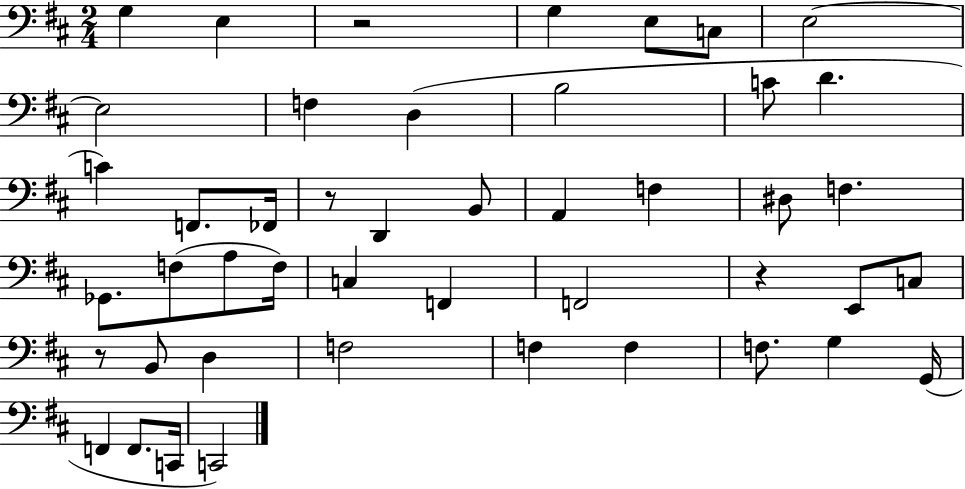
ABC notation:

X:1
T:
M:2/4
L:1/8
K:D clef=bass
G,2 E,2 | z4 | G,2 E, =C, | E,4- |
E,4 | =F,2 (D,2 | B,4 | =C D3 |
=C2) =F,,3/2 _F,,/2 | z D,,2 B,, | A,,2 =F,2 | ^D, =F,3 |
_G,,3/2 (=F, A, =F,/2) | =C,2 =F,,2 | =F,,4 | z2 E,, =C, |
z B,, D,2 | =F,4 | =F,2 =F,2 | =F,3/2 G,2 (G,,/2 |
=F,,2 =F,,3/2 =C,,/2 | =C,,4) |]